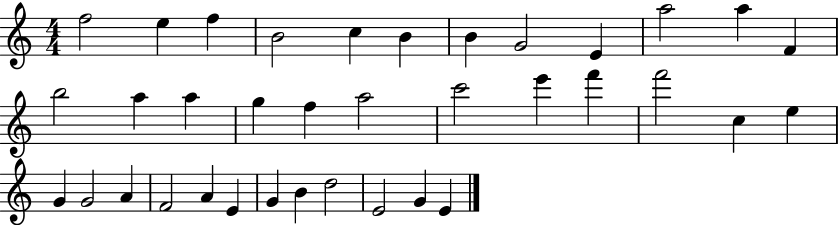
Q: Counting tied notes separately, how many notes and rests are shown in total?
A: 36